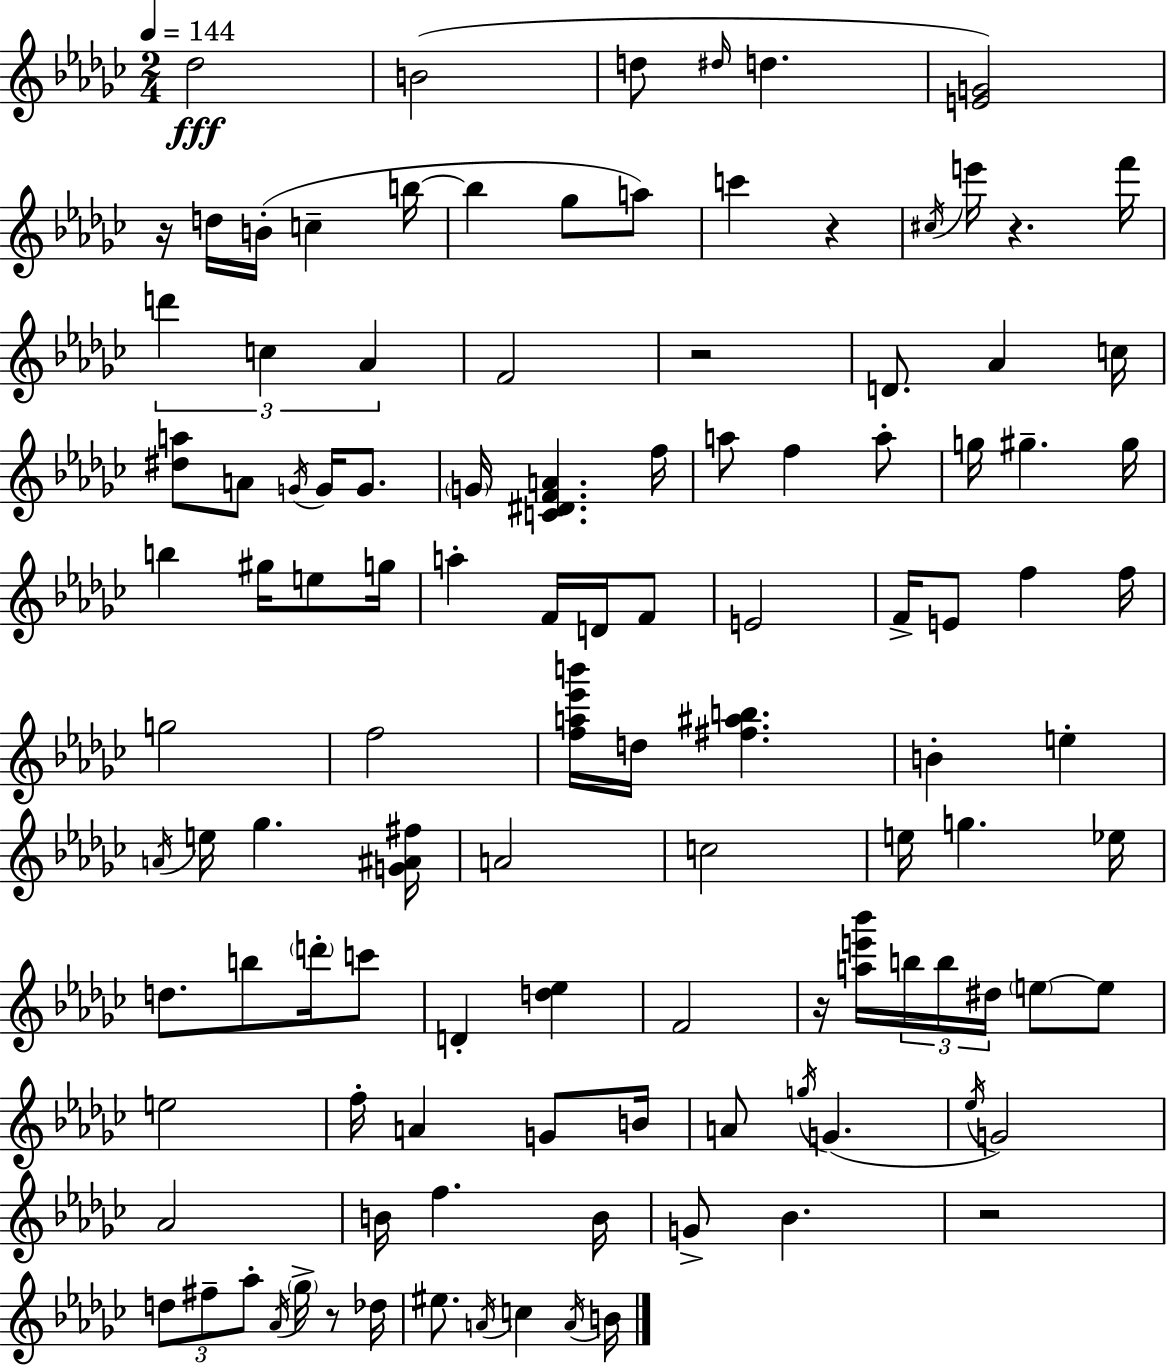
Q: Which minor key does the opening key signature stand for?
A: Eb minor